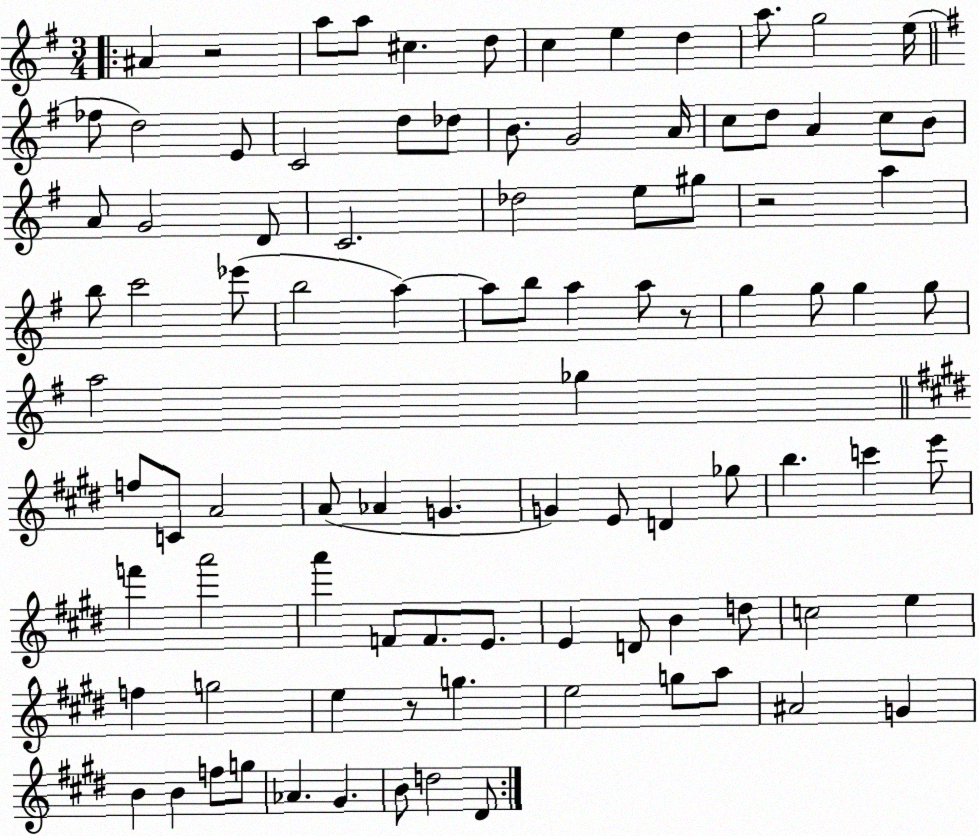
X:1
T:
M:3/4
L:1/8
K:G
|: ^A2 z4 | a a ^c3 d | c2 e2 d2 | a3/2 g4 (e/2 ||
K:G
_f d4) E | C4 d _d | B3/2 G4 A/2 | c d A2 c B |
A G4 D | C6 | _d4 e ^g | z4 a2 |
b c'4 (_e' | b4 a2-) | a b a2 a z | g2 g g2 g |
a4 _g2 ||
K:E
=f =C A4 | (A _A2 =G3 | =G2) E =D2 _g | b3 =c'2 e' |
=f'2 a'4 | a'2 =F =F3/2 E3/2 | E2 =D B2 =d | =c4 e2 |
=f2 =g4 | e2 z =g3 | e4 =g a | ^A4 =G2 |
B2 B2 =f =g | _A3 G3 | B =d4 ^D :|